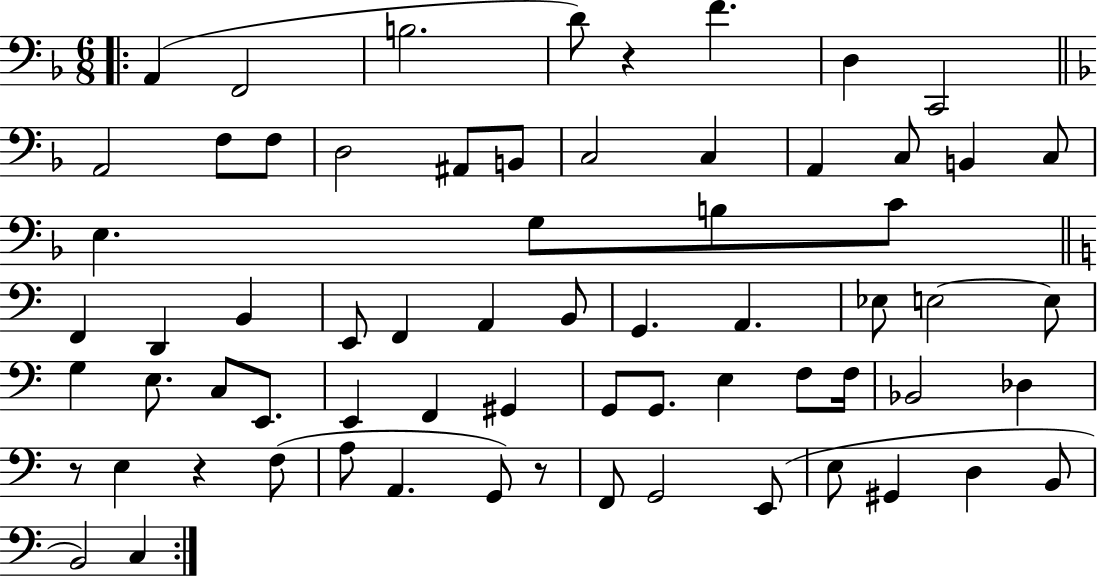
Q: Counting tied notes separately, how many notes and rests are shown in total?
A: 67